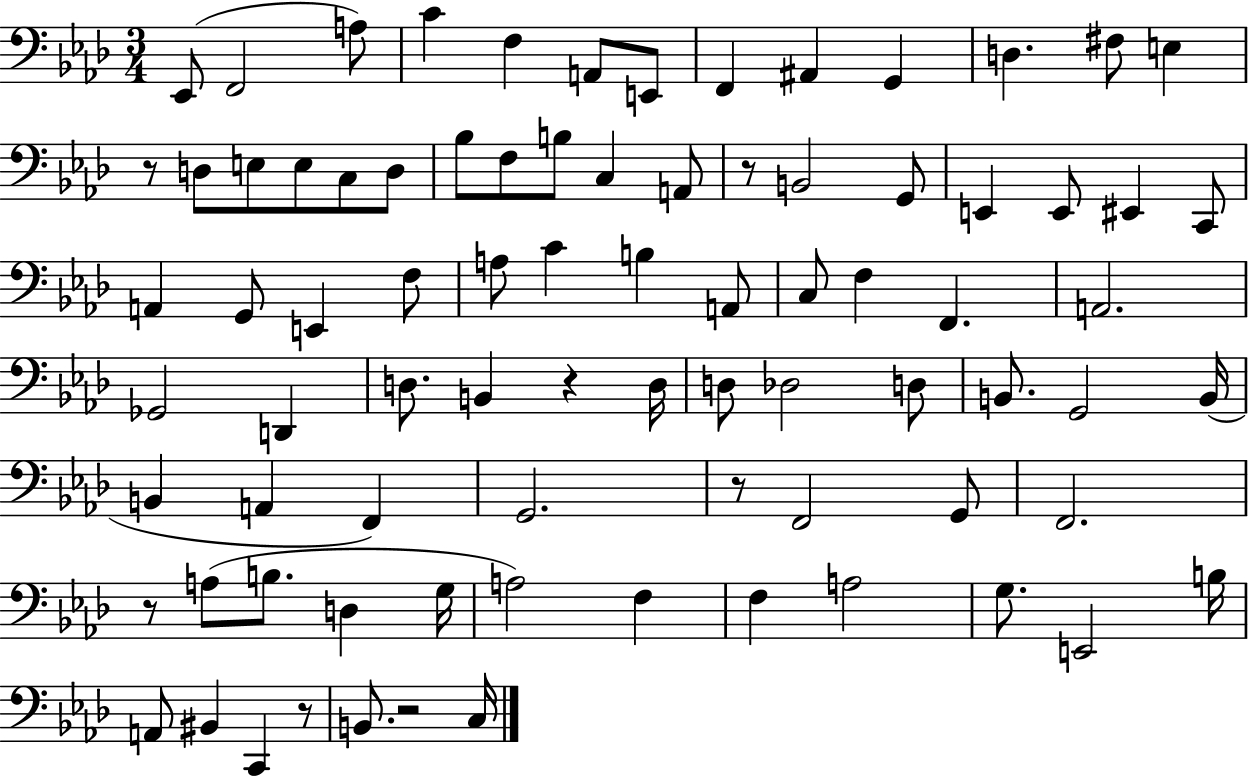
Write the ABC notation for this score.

X:1
T:
M:3/4
L:1/8
K:Ab clef=bass
(E,, F,,4 =A,) | C2 F,2 =A,, =E,, | F,,2 ^A,,2 G,,2 | =D,3 ^F, =E,2 |
z =D, =E, =E, C, =D, | B, F, =B, C,2 =A,, | z =B,,4 G,, | =E,,2 =E,, ^E,,2 C,, |
=A,,2 G,, =E,,2 F, | =A, C2 =B,2 =A,, | C, F,2 F,,3 | =A,,6 |
_G,,4 =D,,2 | =D,3/2 =B,,2 z2 =D,/2 | =D, _D,4 =D, | =B,,3/2 G,,4 (=B,,/2 |
=B,,2 =A,,2 F,,2) | G,,6 | z F,,4 G,, | F,,6 |
z (=A, =B,3/2 =D,2 G,/2 | =A,4) F,2 | F,2 =A,4 | G,3/2 =E,,4 =B,/2 |
=A,, ^B,,2 C,,2 z | =B,,3/2 z4 C,/2 |]